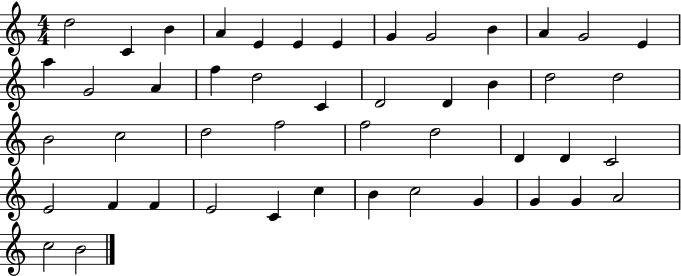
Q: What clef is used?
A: treble